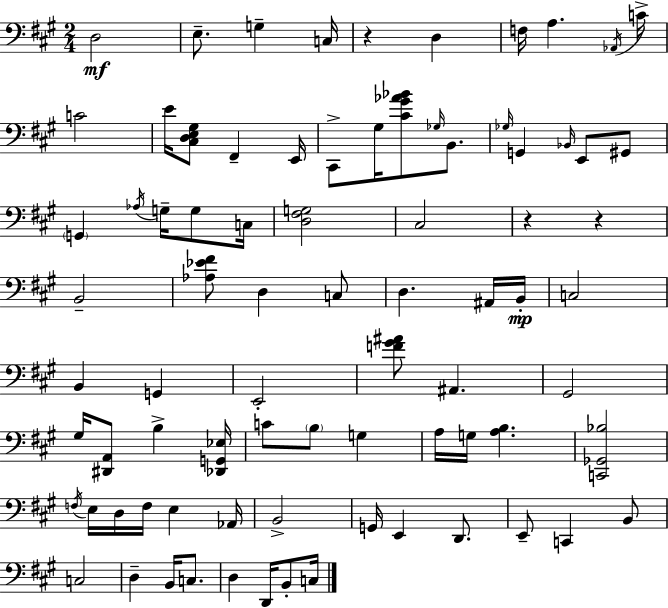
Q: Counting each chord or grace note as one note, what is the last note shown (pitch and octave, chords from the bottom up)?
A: C3